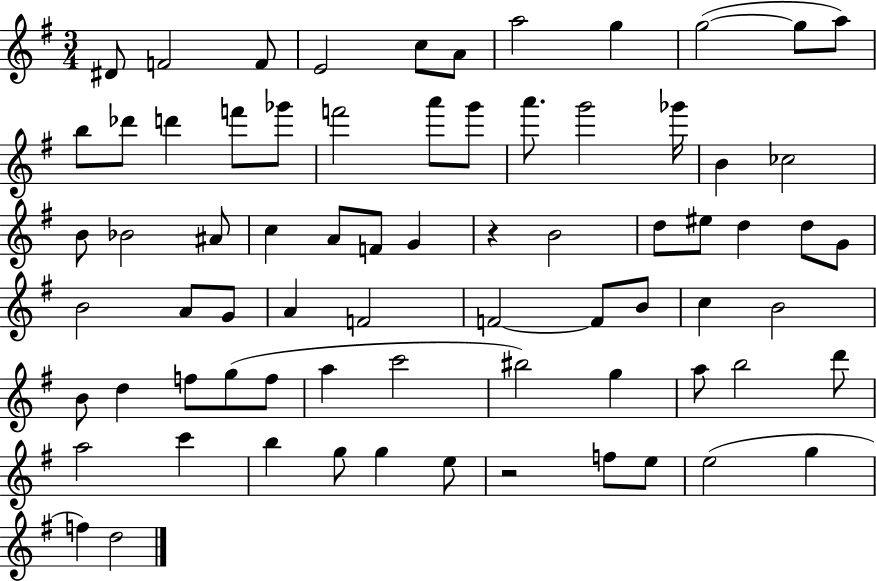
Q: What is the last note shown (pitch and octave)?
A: D5